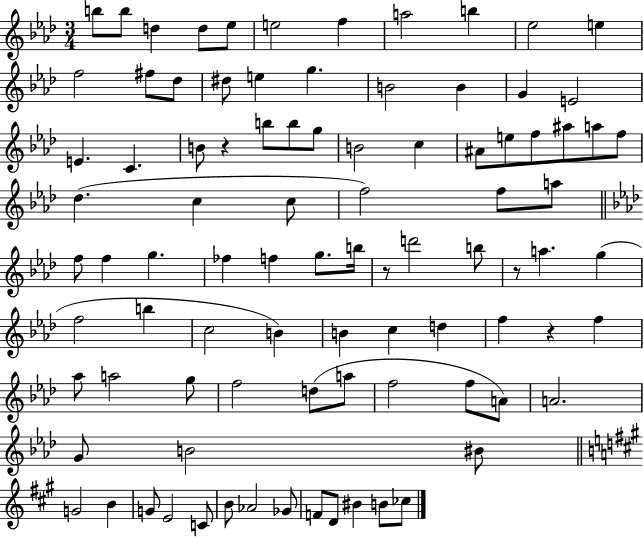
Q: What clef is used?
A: treble